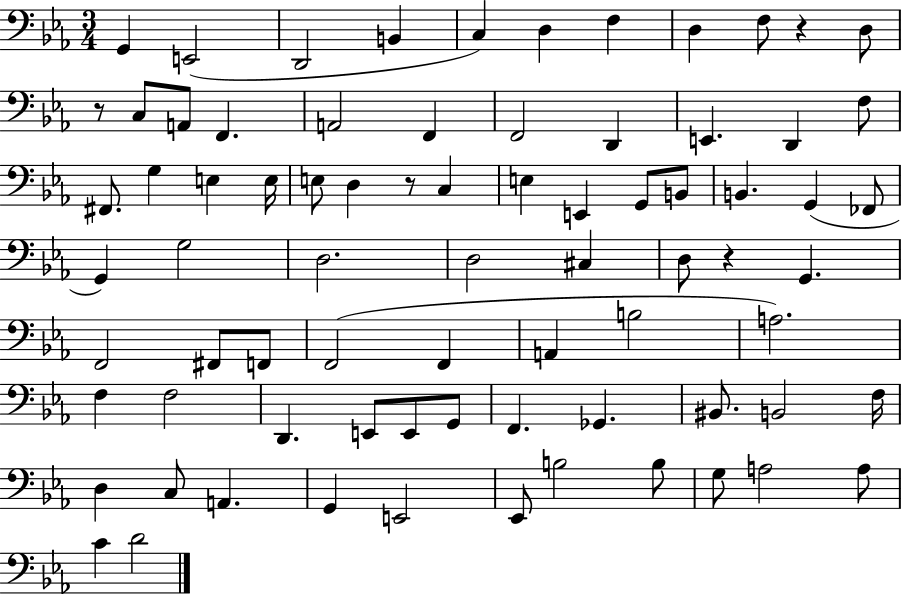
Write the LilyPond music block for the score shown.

{
  \clef bass
  \numericTimeSignature
  \time 3/4
  \key ees \major
  g,4 e,2( | d,2 b,4 | c4) d4 f4 | d4 f8 r4 d8 | \break r8 c8 a,8 f,4. | a,2 f,4 | f,2 d,4 | e,4. d,4 f8 | \break fis,8. g4 e4 e16 | e8 d4 r8 c4 | e4 e,4 g,8 b,8 | b,4. g,4( fes,8 | \break g,4) g2 | d2. | d2 cis4 | d8 r4 g,4. | \break f,2 fis,8 f,8 | f,2( f,4 | a,4 b2 | a2.) | \break f4 f2 | d,4. e,8 e,8 g,8 | f,4. ges,4. | bis,8. b,2 f16 | \break d4 c8 a,4. | g,4 e,2 | ees,8 b2 b8 | g8 a2 a8 | \break c'4 d'2 | \bar "|."
}